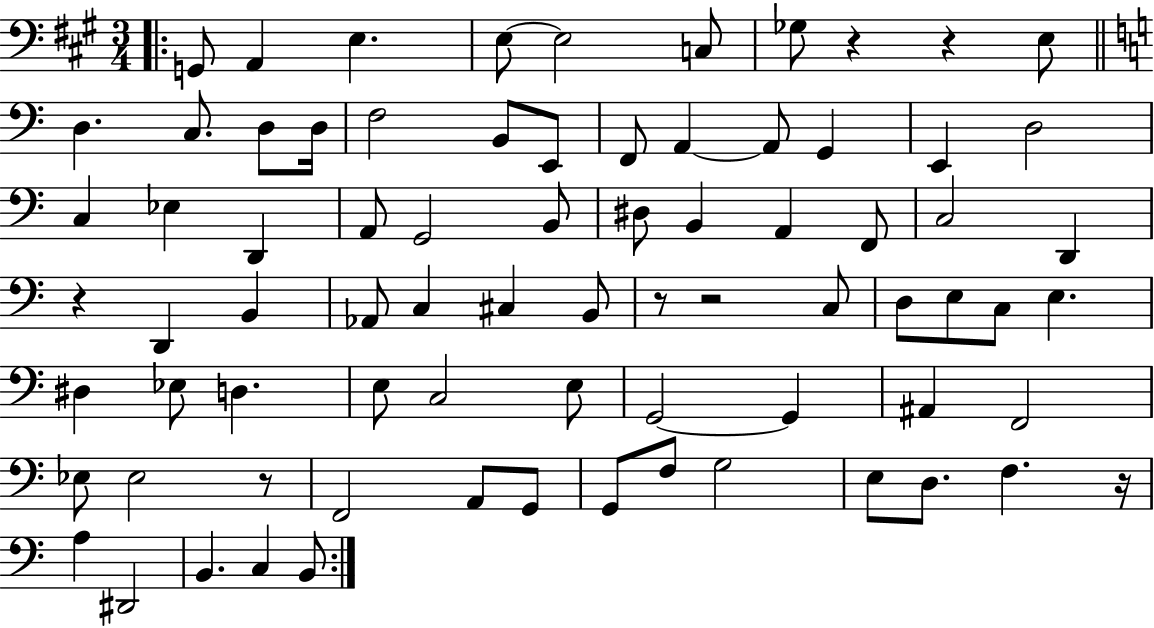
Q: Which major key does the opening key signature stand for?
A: A major